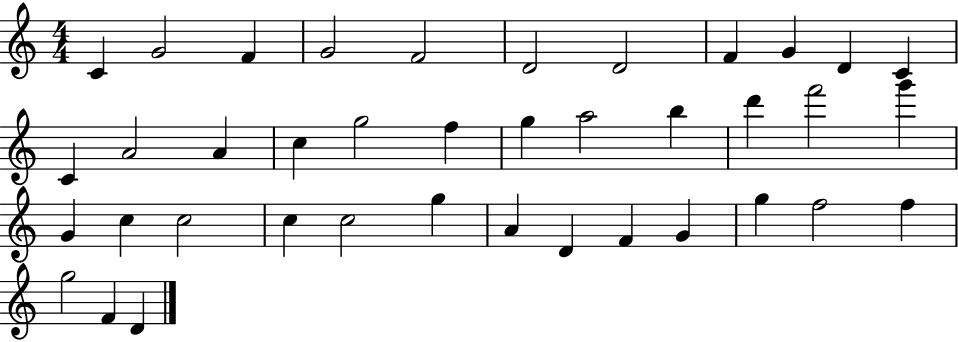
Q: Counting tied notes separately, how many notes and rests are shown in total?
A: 39